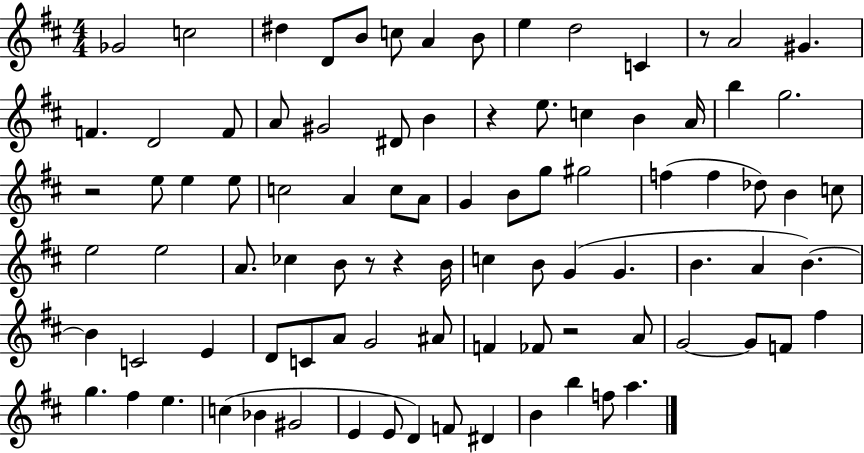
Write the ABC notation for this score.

X:1
T:
M:4/4
L:1/8
K:D
_G4 =c4 | ^d2 =D B =c A2 B | e2 d4 =C2 | z A4 ^G3 |
=F3 D4 =F | A ^G4 ^D B2 | z2 e3/2 =c2 B2 A/2 | b2 g6 |
z4 e e2 e | =c4 A2 =c A | G2 B g ^g4 | (=f2 =f2 _d) B2 =c |
e4 e4 | A3/2 _c2 B z z2 B/2 | =c2 B (G2 G3 | B3 A2 B3-) |
B2 =C4 E2 | D =C A G4 ^A | =F2 _F z4 A | G4- G =F ^f2 |
g3 f2 e3 | (=c2 _B2 ^G4 | E2 E D2) =F ^D2 | B2 b2 =f a3 |]